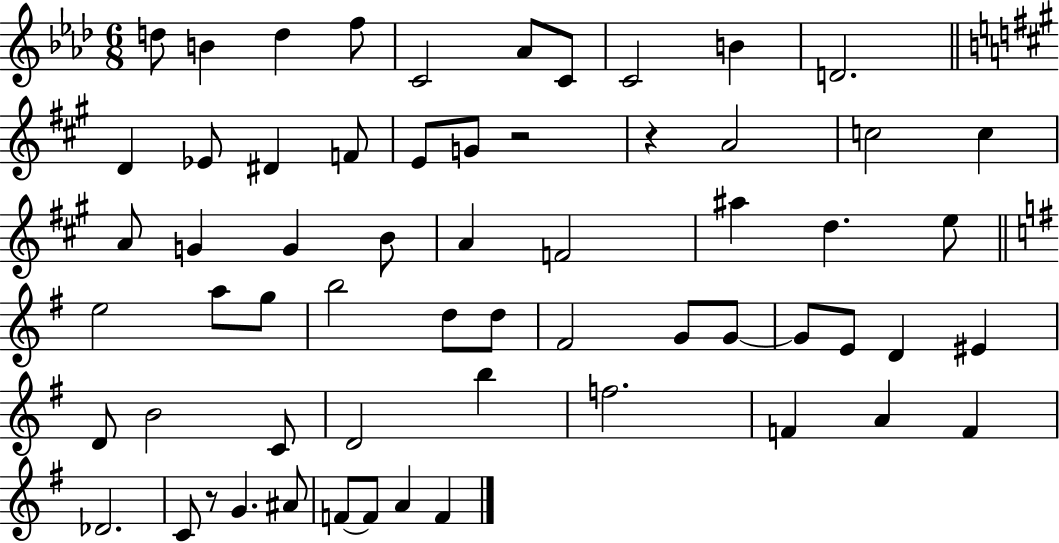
D5/e B4/q D5/q F5/e C4/h Ab4/e C4/e C4/h B4/q D4/h. D4/q Eb4/e D#4/q F4/e E4/e G4/e R/h R/q A4/h C5/h C5/q A4/e G4/q G4/q B4/e A4/q F4/h A#5/q D5/q. E5/e E5/h A5/e G5/e B5/h D5/e D5/e F#4/h G4/e G4/e G4/e E4/e D4/q E#4/q D4/e B4/h C4/e D4/h B5/q F5/h. F4/q A4/q F4/q Db4/h. C4/e R/e G4/q. A#4/e F4/e F4/e A4/q F4/q